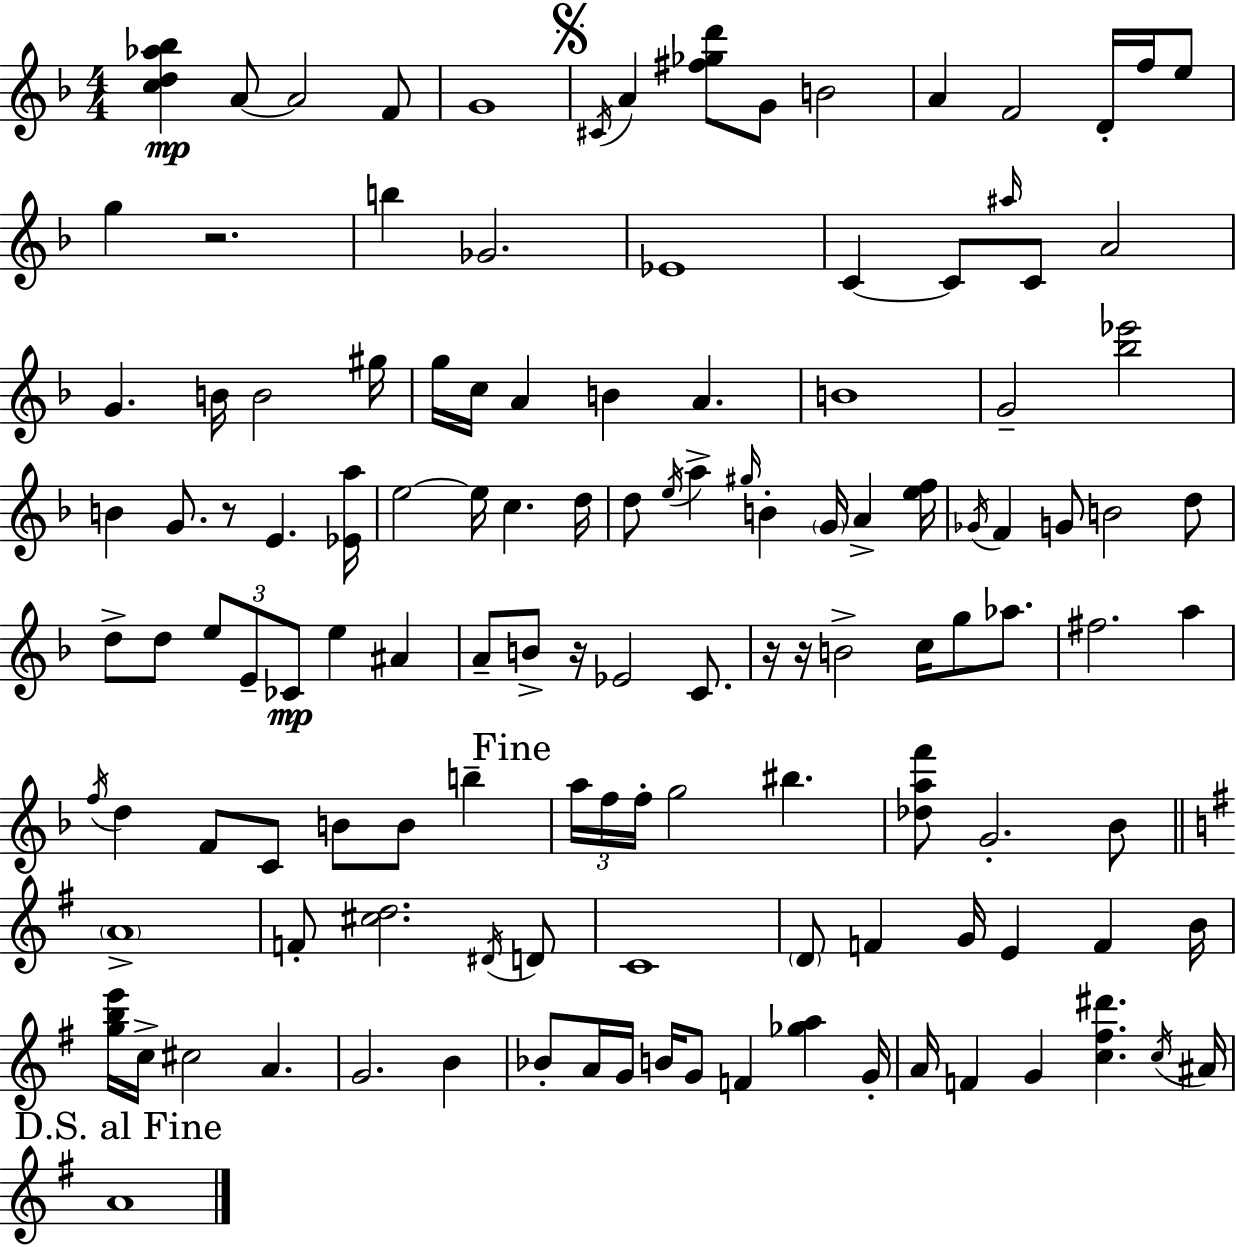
X:1
T:
M:4/4
L:1/8
K:F
!mp![cd_ab]2 =A- =A4 F | G8 !segno!| {/^C/2} A2 [^f_gd'] =G =B4 | A2 F4 .D/2 f/2 e |
g2 z6 | =b2 _G6 | _E8 | C2- C {^a/2} C =A4 |
G3 =B/2 =B4 ^g/2 | g/2 c/2 A2 =B2 A3 | =B8 | !tenuto!G4 [b_e']4 |
=B2 G3/2 z E3 [_Ea]/2 | e4- e/2 c3 d/2 | d {/e/2} !accent!a2 {^g/2} .=B2 =G/2 !accent!A2 [ef]/2 | {/_G/2} F2 =G =B4 d |
!accent!d d (3e !tenuto!E !mp!_C e2 ^A2 | !tenuto!A !accent!=B z/2 _E4 C3/2 | z/2 z/2 !accent!=B4 c/2 g _a3/2 | ^f6 a2 |
{/f/2} d2 F C =B =B !tenuto!=b2 "^Fine"| (3a/2 f/2 .f/2 g4 ^b3 | [_daf'] .G6 B ||
K:G
!accent!A8 | .=F [^cd]6 {/^D/2} =D | C8 | D =F2 G/2 E2 =F2 B/2 |
[gbe']/2 !accent!c/2 ^c4 A3 | G6 B2 | ._B A/2 G/2 =B/2 G =F2 [_ga]2 .=G/2 | A/2 =F2 G2 [c^f^d']3 {/c/2} ^A/2 |
A8 "^D.S. al Fine"|]